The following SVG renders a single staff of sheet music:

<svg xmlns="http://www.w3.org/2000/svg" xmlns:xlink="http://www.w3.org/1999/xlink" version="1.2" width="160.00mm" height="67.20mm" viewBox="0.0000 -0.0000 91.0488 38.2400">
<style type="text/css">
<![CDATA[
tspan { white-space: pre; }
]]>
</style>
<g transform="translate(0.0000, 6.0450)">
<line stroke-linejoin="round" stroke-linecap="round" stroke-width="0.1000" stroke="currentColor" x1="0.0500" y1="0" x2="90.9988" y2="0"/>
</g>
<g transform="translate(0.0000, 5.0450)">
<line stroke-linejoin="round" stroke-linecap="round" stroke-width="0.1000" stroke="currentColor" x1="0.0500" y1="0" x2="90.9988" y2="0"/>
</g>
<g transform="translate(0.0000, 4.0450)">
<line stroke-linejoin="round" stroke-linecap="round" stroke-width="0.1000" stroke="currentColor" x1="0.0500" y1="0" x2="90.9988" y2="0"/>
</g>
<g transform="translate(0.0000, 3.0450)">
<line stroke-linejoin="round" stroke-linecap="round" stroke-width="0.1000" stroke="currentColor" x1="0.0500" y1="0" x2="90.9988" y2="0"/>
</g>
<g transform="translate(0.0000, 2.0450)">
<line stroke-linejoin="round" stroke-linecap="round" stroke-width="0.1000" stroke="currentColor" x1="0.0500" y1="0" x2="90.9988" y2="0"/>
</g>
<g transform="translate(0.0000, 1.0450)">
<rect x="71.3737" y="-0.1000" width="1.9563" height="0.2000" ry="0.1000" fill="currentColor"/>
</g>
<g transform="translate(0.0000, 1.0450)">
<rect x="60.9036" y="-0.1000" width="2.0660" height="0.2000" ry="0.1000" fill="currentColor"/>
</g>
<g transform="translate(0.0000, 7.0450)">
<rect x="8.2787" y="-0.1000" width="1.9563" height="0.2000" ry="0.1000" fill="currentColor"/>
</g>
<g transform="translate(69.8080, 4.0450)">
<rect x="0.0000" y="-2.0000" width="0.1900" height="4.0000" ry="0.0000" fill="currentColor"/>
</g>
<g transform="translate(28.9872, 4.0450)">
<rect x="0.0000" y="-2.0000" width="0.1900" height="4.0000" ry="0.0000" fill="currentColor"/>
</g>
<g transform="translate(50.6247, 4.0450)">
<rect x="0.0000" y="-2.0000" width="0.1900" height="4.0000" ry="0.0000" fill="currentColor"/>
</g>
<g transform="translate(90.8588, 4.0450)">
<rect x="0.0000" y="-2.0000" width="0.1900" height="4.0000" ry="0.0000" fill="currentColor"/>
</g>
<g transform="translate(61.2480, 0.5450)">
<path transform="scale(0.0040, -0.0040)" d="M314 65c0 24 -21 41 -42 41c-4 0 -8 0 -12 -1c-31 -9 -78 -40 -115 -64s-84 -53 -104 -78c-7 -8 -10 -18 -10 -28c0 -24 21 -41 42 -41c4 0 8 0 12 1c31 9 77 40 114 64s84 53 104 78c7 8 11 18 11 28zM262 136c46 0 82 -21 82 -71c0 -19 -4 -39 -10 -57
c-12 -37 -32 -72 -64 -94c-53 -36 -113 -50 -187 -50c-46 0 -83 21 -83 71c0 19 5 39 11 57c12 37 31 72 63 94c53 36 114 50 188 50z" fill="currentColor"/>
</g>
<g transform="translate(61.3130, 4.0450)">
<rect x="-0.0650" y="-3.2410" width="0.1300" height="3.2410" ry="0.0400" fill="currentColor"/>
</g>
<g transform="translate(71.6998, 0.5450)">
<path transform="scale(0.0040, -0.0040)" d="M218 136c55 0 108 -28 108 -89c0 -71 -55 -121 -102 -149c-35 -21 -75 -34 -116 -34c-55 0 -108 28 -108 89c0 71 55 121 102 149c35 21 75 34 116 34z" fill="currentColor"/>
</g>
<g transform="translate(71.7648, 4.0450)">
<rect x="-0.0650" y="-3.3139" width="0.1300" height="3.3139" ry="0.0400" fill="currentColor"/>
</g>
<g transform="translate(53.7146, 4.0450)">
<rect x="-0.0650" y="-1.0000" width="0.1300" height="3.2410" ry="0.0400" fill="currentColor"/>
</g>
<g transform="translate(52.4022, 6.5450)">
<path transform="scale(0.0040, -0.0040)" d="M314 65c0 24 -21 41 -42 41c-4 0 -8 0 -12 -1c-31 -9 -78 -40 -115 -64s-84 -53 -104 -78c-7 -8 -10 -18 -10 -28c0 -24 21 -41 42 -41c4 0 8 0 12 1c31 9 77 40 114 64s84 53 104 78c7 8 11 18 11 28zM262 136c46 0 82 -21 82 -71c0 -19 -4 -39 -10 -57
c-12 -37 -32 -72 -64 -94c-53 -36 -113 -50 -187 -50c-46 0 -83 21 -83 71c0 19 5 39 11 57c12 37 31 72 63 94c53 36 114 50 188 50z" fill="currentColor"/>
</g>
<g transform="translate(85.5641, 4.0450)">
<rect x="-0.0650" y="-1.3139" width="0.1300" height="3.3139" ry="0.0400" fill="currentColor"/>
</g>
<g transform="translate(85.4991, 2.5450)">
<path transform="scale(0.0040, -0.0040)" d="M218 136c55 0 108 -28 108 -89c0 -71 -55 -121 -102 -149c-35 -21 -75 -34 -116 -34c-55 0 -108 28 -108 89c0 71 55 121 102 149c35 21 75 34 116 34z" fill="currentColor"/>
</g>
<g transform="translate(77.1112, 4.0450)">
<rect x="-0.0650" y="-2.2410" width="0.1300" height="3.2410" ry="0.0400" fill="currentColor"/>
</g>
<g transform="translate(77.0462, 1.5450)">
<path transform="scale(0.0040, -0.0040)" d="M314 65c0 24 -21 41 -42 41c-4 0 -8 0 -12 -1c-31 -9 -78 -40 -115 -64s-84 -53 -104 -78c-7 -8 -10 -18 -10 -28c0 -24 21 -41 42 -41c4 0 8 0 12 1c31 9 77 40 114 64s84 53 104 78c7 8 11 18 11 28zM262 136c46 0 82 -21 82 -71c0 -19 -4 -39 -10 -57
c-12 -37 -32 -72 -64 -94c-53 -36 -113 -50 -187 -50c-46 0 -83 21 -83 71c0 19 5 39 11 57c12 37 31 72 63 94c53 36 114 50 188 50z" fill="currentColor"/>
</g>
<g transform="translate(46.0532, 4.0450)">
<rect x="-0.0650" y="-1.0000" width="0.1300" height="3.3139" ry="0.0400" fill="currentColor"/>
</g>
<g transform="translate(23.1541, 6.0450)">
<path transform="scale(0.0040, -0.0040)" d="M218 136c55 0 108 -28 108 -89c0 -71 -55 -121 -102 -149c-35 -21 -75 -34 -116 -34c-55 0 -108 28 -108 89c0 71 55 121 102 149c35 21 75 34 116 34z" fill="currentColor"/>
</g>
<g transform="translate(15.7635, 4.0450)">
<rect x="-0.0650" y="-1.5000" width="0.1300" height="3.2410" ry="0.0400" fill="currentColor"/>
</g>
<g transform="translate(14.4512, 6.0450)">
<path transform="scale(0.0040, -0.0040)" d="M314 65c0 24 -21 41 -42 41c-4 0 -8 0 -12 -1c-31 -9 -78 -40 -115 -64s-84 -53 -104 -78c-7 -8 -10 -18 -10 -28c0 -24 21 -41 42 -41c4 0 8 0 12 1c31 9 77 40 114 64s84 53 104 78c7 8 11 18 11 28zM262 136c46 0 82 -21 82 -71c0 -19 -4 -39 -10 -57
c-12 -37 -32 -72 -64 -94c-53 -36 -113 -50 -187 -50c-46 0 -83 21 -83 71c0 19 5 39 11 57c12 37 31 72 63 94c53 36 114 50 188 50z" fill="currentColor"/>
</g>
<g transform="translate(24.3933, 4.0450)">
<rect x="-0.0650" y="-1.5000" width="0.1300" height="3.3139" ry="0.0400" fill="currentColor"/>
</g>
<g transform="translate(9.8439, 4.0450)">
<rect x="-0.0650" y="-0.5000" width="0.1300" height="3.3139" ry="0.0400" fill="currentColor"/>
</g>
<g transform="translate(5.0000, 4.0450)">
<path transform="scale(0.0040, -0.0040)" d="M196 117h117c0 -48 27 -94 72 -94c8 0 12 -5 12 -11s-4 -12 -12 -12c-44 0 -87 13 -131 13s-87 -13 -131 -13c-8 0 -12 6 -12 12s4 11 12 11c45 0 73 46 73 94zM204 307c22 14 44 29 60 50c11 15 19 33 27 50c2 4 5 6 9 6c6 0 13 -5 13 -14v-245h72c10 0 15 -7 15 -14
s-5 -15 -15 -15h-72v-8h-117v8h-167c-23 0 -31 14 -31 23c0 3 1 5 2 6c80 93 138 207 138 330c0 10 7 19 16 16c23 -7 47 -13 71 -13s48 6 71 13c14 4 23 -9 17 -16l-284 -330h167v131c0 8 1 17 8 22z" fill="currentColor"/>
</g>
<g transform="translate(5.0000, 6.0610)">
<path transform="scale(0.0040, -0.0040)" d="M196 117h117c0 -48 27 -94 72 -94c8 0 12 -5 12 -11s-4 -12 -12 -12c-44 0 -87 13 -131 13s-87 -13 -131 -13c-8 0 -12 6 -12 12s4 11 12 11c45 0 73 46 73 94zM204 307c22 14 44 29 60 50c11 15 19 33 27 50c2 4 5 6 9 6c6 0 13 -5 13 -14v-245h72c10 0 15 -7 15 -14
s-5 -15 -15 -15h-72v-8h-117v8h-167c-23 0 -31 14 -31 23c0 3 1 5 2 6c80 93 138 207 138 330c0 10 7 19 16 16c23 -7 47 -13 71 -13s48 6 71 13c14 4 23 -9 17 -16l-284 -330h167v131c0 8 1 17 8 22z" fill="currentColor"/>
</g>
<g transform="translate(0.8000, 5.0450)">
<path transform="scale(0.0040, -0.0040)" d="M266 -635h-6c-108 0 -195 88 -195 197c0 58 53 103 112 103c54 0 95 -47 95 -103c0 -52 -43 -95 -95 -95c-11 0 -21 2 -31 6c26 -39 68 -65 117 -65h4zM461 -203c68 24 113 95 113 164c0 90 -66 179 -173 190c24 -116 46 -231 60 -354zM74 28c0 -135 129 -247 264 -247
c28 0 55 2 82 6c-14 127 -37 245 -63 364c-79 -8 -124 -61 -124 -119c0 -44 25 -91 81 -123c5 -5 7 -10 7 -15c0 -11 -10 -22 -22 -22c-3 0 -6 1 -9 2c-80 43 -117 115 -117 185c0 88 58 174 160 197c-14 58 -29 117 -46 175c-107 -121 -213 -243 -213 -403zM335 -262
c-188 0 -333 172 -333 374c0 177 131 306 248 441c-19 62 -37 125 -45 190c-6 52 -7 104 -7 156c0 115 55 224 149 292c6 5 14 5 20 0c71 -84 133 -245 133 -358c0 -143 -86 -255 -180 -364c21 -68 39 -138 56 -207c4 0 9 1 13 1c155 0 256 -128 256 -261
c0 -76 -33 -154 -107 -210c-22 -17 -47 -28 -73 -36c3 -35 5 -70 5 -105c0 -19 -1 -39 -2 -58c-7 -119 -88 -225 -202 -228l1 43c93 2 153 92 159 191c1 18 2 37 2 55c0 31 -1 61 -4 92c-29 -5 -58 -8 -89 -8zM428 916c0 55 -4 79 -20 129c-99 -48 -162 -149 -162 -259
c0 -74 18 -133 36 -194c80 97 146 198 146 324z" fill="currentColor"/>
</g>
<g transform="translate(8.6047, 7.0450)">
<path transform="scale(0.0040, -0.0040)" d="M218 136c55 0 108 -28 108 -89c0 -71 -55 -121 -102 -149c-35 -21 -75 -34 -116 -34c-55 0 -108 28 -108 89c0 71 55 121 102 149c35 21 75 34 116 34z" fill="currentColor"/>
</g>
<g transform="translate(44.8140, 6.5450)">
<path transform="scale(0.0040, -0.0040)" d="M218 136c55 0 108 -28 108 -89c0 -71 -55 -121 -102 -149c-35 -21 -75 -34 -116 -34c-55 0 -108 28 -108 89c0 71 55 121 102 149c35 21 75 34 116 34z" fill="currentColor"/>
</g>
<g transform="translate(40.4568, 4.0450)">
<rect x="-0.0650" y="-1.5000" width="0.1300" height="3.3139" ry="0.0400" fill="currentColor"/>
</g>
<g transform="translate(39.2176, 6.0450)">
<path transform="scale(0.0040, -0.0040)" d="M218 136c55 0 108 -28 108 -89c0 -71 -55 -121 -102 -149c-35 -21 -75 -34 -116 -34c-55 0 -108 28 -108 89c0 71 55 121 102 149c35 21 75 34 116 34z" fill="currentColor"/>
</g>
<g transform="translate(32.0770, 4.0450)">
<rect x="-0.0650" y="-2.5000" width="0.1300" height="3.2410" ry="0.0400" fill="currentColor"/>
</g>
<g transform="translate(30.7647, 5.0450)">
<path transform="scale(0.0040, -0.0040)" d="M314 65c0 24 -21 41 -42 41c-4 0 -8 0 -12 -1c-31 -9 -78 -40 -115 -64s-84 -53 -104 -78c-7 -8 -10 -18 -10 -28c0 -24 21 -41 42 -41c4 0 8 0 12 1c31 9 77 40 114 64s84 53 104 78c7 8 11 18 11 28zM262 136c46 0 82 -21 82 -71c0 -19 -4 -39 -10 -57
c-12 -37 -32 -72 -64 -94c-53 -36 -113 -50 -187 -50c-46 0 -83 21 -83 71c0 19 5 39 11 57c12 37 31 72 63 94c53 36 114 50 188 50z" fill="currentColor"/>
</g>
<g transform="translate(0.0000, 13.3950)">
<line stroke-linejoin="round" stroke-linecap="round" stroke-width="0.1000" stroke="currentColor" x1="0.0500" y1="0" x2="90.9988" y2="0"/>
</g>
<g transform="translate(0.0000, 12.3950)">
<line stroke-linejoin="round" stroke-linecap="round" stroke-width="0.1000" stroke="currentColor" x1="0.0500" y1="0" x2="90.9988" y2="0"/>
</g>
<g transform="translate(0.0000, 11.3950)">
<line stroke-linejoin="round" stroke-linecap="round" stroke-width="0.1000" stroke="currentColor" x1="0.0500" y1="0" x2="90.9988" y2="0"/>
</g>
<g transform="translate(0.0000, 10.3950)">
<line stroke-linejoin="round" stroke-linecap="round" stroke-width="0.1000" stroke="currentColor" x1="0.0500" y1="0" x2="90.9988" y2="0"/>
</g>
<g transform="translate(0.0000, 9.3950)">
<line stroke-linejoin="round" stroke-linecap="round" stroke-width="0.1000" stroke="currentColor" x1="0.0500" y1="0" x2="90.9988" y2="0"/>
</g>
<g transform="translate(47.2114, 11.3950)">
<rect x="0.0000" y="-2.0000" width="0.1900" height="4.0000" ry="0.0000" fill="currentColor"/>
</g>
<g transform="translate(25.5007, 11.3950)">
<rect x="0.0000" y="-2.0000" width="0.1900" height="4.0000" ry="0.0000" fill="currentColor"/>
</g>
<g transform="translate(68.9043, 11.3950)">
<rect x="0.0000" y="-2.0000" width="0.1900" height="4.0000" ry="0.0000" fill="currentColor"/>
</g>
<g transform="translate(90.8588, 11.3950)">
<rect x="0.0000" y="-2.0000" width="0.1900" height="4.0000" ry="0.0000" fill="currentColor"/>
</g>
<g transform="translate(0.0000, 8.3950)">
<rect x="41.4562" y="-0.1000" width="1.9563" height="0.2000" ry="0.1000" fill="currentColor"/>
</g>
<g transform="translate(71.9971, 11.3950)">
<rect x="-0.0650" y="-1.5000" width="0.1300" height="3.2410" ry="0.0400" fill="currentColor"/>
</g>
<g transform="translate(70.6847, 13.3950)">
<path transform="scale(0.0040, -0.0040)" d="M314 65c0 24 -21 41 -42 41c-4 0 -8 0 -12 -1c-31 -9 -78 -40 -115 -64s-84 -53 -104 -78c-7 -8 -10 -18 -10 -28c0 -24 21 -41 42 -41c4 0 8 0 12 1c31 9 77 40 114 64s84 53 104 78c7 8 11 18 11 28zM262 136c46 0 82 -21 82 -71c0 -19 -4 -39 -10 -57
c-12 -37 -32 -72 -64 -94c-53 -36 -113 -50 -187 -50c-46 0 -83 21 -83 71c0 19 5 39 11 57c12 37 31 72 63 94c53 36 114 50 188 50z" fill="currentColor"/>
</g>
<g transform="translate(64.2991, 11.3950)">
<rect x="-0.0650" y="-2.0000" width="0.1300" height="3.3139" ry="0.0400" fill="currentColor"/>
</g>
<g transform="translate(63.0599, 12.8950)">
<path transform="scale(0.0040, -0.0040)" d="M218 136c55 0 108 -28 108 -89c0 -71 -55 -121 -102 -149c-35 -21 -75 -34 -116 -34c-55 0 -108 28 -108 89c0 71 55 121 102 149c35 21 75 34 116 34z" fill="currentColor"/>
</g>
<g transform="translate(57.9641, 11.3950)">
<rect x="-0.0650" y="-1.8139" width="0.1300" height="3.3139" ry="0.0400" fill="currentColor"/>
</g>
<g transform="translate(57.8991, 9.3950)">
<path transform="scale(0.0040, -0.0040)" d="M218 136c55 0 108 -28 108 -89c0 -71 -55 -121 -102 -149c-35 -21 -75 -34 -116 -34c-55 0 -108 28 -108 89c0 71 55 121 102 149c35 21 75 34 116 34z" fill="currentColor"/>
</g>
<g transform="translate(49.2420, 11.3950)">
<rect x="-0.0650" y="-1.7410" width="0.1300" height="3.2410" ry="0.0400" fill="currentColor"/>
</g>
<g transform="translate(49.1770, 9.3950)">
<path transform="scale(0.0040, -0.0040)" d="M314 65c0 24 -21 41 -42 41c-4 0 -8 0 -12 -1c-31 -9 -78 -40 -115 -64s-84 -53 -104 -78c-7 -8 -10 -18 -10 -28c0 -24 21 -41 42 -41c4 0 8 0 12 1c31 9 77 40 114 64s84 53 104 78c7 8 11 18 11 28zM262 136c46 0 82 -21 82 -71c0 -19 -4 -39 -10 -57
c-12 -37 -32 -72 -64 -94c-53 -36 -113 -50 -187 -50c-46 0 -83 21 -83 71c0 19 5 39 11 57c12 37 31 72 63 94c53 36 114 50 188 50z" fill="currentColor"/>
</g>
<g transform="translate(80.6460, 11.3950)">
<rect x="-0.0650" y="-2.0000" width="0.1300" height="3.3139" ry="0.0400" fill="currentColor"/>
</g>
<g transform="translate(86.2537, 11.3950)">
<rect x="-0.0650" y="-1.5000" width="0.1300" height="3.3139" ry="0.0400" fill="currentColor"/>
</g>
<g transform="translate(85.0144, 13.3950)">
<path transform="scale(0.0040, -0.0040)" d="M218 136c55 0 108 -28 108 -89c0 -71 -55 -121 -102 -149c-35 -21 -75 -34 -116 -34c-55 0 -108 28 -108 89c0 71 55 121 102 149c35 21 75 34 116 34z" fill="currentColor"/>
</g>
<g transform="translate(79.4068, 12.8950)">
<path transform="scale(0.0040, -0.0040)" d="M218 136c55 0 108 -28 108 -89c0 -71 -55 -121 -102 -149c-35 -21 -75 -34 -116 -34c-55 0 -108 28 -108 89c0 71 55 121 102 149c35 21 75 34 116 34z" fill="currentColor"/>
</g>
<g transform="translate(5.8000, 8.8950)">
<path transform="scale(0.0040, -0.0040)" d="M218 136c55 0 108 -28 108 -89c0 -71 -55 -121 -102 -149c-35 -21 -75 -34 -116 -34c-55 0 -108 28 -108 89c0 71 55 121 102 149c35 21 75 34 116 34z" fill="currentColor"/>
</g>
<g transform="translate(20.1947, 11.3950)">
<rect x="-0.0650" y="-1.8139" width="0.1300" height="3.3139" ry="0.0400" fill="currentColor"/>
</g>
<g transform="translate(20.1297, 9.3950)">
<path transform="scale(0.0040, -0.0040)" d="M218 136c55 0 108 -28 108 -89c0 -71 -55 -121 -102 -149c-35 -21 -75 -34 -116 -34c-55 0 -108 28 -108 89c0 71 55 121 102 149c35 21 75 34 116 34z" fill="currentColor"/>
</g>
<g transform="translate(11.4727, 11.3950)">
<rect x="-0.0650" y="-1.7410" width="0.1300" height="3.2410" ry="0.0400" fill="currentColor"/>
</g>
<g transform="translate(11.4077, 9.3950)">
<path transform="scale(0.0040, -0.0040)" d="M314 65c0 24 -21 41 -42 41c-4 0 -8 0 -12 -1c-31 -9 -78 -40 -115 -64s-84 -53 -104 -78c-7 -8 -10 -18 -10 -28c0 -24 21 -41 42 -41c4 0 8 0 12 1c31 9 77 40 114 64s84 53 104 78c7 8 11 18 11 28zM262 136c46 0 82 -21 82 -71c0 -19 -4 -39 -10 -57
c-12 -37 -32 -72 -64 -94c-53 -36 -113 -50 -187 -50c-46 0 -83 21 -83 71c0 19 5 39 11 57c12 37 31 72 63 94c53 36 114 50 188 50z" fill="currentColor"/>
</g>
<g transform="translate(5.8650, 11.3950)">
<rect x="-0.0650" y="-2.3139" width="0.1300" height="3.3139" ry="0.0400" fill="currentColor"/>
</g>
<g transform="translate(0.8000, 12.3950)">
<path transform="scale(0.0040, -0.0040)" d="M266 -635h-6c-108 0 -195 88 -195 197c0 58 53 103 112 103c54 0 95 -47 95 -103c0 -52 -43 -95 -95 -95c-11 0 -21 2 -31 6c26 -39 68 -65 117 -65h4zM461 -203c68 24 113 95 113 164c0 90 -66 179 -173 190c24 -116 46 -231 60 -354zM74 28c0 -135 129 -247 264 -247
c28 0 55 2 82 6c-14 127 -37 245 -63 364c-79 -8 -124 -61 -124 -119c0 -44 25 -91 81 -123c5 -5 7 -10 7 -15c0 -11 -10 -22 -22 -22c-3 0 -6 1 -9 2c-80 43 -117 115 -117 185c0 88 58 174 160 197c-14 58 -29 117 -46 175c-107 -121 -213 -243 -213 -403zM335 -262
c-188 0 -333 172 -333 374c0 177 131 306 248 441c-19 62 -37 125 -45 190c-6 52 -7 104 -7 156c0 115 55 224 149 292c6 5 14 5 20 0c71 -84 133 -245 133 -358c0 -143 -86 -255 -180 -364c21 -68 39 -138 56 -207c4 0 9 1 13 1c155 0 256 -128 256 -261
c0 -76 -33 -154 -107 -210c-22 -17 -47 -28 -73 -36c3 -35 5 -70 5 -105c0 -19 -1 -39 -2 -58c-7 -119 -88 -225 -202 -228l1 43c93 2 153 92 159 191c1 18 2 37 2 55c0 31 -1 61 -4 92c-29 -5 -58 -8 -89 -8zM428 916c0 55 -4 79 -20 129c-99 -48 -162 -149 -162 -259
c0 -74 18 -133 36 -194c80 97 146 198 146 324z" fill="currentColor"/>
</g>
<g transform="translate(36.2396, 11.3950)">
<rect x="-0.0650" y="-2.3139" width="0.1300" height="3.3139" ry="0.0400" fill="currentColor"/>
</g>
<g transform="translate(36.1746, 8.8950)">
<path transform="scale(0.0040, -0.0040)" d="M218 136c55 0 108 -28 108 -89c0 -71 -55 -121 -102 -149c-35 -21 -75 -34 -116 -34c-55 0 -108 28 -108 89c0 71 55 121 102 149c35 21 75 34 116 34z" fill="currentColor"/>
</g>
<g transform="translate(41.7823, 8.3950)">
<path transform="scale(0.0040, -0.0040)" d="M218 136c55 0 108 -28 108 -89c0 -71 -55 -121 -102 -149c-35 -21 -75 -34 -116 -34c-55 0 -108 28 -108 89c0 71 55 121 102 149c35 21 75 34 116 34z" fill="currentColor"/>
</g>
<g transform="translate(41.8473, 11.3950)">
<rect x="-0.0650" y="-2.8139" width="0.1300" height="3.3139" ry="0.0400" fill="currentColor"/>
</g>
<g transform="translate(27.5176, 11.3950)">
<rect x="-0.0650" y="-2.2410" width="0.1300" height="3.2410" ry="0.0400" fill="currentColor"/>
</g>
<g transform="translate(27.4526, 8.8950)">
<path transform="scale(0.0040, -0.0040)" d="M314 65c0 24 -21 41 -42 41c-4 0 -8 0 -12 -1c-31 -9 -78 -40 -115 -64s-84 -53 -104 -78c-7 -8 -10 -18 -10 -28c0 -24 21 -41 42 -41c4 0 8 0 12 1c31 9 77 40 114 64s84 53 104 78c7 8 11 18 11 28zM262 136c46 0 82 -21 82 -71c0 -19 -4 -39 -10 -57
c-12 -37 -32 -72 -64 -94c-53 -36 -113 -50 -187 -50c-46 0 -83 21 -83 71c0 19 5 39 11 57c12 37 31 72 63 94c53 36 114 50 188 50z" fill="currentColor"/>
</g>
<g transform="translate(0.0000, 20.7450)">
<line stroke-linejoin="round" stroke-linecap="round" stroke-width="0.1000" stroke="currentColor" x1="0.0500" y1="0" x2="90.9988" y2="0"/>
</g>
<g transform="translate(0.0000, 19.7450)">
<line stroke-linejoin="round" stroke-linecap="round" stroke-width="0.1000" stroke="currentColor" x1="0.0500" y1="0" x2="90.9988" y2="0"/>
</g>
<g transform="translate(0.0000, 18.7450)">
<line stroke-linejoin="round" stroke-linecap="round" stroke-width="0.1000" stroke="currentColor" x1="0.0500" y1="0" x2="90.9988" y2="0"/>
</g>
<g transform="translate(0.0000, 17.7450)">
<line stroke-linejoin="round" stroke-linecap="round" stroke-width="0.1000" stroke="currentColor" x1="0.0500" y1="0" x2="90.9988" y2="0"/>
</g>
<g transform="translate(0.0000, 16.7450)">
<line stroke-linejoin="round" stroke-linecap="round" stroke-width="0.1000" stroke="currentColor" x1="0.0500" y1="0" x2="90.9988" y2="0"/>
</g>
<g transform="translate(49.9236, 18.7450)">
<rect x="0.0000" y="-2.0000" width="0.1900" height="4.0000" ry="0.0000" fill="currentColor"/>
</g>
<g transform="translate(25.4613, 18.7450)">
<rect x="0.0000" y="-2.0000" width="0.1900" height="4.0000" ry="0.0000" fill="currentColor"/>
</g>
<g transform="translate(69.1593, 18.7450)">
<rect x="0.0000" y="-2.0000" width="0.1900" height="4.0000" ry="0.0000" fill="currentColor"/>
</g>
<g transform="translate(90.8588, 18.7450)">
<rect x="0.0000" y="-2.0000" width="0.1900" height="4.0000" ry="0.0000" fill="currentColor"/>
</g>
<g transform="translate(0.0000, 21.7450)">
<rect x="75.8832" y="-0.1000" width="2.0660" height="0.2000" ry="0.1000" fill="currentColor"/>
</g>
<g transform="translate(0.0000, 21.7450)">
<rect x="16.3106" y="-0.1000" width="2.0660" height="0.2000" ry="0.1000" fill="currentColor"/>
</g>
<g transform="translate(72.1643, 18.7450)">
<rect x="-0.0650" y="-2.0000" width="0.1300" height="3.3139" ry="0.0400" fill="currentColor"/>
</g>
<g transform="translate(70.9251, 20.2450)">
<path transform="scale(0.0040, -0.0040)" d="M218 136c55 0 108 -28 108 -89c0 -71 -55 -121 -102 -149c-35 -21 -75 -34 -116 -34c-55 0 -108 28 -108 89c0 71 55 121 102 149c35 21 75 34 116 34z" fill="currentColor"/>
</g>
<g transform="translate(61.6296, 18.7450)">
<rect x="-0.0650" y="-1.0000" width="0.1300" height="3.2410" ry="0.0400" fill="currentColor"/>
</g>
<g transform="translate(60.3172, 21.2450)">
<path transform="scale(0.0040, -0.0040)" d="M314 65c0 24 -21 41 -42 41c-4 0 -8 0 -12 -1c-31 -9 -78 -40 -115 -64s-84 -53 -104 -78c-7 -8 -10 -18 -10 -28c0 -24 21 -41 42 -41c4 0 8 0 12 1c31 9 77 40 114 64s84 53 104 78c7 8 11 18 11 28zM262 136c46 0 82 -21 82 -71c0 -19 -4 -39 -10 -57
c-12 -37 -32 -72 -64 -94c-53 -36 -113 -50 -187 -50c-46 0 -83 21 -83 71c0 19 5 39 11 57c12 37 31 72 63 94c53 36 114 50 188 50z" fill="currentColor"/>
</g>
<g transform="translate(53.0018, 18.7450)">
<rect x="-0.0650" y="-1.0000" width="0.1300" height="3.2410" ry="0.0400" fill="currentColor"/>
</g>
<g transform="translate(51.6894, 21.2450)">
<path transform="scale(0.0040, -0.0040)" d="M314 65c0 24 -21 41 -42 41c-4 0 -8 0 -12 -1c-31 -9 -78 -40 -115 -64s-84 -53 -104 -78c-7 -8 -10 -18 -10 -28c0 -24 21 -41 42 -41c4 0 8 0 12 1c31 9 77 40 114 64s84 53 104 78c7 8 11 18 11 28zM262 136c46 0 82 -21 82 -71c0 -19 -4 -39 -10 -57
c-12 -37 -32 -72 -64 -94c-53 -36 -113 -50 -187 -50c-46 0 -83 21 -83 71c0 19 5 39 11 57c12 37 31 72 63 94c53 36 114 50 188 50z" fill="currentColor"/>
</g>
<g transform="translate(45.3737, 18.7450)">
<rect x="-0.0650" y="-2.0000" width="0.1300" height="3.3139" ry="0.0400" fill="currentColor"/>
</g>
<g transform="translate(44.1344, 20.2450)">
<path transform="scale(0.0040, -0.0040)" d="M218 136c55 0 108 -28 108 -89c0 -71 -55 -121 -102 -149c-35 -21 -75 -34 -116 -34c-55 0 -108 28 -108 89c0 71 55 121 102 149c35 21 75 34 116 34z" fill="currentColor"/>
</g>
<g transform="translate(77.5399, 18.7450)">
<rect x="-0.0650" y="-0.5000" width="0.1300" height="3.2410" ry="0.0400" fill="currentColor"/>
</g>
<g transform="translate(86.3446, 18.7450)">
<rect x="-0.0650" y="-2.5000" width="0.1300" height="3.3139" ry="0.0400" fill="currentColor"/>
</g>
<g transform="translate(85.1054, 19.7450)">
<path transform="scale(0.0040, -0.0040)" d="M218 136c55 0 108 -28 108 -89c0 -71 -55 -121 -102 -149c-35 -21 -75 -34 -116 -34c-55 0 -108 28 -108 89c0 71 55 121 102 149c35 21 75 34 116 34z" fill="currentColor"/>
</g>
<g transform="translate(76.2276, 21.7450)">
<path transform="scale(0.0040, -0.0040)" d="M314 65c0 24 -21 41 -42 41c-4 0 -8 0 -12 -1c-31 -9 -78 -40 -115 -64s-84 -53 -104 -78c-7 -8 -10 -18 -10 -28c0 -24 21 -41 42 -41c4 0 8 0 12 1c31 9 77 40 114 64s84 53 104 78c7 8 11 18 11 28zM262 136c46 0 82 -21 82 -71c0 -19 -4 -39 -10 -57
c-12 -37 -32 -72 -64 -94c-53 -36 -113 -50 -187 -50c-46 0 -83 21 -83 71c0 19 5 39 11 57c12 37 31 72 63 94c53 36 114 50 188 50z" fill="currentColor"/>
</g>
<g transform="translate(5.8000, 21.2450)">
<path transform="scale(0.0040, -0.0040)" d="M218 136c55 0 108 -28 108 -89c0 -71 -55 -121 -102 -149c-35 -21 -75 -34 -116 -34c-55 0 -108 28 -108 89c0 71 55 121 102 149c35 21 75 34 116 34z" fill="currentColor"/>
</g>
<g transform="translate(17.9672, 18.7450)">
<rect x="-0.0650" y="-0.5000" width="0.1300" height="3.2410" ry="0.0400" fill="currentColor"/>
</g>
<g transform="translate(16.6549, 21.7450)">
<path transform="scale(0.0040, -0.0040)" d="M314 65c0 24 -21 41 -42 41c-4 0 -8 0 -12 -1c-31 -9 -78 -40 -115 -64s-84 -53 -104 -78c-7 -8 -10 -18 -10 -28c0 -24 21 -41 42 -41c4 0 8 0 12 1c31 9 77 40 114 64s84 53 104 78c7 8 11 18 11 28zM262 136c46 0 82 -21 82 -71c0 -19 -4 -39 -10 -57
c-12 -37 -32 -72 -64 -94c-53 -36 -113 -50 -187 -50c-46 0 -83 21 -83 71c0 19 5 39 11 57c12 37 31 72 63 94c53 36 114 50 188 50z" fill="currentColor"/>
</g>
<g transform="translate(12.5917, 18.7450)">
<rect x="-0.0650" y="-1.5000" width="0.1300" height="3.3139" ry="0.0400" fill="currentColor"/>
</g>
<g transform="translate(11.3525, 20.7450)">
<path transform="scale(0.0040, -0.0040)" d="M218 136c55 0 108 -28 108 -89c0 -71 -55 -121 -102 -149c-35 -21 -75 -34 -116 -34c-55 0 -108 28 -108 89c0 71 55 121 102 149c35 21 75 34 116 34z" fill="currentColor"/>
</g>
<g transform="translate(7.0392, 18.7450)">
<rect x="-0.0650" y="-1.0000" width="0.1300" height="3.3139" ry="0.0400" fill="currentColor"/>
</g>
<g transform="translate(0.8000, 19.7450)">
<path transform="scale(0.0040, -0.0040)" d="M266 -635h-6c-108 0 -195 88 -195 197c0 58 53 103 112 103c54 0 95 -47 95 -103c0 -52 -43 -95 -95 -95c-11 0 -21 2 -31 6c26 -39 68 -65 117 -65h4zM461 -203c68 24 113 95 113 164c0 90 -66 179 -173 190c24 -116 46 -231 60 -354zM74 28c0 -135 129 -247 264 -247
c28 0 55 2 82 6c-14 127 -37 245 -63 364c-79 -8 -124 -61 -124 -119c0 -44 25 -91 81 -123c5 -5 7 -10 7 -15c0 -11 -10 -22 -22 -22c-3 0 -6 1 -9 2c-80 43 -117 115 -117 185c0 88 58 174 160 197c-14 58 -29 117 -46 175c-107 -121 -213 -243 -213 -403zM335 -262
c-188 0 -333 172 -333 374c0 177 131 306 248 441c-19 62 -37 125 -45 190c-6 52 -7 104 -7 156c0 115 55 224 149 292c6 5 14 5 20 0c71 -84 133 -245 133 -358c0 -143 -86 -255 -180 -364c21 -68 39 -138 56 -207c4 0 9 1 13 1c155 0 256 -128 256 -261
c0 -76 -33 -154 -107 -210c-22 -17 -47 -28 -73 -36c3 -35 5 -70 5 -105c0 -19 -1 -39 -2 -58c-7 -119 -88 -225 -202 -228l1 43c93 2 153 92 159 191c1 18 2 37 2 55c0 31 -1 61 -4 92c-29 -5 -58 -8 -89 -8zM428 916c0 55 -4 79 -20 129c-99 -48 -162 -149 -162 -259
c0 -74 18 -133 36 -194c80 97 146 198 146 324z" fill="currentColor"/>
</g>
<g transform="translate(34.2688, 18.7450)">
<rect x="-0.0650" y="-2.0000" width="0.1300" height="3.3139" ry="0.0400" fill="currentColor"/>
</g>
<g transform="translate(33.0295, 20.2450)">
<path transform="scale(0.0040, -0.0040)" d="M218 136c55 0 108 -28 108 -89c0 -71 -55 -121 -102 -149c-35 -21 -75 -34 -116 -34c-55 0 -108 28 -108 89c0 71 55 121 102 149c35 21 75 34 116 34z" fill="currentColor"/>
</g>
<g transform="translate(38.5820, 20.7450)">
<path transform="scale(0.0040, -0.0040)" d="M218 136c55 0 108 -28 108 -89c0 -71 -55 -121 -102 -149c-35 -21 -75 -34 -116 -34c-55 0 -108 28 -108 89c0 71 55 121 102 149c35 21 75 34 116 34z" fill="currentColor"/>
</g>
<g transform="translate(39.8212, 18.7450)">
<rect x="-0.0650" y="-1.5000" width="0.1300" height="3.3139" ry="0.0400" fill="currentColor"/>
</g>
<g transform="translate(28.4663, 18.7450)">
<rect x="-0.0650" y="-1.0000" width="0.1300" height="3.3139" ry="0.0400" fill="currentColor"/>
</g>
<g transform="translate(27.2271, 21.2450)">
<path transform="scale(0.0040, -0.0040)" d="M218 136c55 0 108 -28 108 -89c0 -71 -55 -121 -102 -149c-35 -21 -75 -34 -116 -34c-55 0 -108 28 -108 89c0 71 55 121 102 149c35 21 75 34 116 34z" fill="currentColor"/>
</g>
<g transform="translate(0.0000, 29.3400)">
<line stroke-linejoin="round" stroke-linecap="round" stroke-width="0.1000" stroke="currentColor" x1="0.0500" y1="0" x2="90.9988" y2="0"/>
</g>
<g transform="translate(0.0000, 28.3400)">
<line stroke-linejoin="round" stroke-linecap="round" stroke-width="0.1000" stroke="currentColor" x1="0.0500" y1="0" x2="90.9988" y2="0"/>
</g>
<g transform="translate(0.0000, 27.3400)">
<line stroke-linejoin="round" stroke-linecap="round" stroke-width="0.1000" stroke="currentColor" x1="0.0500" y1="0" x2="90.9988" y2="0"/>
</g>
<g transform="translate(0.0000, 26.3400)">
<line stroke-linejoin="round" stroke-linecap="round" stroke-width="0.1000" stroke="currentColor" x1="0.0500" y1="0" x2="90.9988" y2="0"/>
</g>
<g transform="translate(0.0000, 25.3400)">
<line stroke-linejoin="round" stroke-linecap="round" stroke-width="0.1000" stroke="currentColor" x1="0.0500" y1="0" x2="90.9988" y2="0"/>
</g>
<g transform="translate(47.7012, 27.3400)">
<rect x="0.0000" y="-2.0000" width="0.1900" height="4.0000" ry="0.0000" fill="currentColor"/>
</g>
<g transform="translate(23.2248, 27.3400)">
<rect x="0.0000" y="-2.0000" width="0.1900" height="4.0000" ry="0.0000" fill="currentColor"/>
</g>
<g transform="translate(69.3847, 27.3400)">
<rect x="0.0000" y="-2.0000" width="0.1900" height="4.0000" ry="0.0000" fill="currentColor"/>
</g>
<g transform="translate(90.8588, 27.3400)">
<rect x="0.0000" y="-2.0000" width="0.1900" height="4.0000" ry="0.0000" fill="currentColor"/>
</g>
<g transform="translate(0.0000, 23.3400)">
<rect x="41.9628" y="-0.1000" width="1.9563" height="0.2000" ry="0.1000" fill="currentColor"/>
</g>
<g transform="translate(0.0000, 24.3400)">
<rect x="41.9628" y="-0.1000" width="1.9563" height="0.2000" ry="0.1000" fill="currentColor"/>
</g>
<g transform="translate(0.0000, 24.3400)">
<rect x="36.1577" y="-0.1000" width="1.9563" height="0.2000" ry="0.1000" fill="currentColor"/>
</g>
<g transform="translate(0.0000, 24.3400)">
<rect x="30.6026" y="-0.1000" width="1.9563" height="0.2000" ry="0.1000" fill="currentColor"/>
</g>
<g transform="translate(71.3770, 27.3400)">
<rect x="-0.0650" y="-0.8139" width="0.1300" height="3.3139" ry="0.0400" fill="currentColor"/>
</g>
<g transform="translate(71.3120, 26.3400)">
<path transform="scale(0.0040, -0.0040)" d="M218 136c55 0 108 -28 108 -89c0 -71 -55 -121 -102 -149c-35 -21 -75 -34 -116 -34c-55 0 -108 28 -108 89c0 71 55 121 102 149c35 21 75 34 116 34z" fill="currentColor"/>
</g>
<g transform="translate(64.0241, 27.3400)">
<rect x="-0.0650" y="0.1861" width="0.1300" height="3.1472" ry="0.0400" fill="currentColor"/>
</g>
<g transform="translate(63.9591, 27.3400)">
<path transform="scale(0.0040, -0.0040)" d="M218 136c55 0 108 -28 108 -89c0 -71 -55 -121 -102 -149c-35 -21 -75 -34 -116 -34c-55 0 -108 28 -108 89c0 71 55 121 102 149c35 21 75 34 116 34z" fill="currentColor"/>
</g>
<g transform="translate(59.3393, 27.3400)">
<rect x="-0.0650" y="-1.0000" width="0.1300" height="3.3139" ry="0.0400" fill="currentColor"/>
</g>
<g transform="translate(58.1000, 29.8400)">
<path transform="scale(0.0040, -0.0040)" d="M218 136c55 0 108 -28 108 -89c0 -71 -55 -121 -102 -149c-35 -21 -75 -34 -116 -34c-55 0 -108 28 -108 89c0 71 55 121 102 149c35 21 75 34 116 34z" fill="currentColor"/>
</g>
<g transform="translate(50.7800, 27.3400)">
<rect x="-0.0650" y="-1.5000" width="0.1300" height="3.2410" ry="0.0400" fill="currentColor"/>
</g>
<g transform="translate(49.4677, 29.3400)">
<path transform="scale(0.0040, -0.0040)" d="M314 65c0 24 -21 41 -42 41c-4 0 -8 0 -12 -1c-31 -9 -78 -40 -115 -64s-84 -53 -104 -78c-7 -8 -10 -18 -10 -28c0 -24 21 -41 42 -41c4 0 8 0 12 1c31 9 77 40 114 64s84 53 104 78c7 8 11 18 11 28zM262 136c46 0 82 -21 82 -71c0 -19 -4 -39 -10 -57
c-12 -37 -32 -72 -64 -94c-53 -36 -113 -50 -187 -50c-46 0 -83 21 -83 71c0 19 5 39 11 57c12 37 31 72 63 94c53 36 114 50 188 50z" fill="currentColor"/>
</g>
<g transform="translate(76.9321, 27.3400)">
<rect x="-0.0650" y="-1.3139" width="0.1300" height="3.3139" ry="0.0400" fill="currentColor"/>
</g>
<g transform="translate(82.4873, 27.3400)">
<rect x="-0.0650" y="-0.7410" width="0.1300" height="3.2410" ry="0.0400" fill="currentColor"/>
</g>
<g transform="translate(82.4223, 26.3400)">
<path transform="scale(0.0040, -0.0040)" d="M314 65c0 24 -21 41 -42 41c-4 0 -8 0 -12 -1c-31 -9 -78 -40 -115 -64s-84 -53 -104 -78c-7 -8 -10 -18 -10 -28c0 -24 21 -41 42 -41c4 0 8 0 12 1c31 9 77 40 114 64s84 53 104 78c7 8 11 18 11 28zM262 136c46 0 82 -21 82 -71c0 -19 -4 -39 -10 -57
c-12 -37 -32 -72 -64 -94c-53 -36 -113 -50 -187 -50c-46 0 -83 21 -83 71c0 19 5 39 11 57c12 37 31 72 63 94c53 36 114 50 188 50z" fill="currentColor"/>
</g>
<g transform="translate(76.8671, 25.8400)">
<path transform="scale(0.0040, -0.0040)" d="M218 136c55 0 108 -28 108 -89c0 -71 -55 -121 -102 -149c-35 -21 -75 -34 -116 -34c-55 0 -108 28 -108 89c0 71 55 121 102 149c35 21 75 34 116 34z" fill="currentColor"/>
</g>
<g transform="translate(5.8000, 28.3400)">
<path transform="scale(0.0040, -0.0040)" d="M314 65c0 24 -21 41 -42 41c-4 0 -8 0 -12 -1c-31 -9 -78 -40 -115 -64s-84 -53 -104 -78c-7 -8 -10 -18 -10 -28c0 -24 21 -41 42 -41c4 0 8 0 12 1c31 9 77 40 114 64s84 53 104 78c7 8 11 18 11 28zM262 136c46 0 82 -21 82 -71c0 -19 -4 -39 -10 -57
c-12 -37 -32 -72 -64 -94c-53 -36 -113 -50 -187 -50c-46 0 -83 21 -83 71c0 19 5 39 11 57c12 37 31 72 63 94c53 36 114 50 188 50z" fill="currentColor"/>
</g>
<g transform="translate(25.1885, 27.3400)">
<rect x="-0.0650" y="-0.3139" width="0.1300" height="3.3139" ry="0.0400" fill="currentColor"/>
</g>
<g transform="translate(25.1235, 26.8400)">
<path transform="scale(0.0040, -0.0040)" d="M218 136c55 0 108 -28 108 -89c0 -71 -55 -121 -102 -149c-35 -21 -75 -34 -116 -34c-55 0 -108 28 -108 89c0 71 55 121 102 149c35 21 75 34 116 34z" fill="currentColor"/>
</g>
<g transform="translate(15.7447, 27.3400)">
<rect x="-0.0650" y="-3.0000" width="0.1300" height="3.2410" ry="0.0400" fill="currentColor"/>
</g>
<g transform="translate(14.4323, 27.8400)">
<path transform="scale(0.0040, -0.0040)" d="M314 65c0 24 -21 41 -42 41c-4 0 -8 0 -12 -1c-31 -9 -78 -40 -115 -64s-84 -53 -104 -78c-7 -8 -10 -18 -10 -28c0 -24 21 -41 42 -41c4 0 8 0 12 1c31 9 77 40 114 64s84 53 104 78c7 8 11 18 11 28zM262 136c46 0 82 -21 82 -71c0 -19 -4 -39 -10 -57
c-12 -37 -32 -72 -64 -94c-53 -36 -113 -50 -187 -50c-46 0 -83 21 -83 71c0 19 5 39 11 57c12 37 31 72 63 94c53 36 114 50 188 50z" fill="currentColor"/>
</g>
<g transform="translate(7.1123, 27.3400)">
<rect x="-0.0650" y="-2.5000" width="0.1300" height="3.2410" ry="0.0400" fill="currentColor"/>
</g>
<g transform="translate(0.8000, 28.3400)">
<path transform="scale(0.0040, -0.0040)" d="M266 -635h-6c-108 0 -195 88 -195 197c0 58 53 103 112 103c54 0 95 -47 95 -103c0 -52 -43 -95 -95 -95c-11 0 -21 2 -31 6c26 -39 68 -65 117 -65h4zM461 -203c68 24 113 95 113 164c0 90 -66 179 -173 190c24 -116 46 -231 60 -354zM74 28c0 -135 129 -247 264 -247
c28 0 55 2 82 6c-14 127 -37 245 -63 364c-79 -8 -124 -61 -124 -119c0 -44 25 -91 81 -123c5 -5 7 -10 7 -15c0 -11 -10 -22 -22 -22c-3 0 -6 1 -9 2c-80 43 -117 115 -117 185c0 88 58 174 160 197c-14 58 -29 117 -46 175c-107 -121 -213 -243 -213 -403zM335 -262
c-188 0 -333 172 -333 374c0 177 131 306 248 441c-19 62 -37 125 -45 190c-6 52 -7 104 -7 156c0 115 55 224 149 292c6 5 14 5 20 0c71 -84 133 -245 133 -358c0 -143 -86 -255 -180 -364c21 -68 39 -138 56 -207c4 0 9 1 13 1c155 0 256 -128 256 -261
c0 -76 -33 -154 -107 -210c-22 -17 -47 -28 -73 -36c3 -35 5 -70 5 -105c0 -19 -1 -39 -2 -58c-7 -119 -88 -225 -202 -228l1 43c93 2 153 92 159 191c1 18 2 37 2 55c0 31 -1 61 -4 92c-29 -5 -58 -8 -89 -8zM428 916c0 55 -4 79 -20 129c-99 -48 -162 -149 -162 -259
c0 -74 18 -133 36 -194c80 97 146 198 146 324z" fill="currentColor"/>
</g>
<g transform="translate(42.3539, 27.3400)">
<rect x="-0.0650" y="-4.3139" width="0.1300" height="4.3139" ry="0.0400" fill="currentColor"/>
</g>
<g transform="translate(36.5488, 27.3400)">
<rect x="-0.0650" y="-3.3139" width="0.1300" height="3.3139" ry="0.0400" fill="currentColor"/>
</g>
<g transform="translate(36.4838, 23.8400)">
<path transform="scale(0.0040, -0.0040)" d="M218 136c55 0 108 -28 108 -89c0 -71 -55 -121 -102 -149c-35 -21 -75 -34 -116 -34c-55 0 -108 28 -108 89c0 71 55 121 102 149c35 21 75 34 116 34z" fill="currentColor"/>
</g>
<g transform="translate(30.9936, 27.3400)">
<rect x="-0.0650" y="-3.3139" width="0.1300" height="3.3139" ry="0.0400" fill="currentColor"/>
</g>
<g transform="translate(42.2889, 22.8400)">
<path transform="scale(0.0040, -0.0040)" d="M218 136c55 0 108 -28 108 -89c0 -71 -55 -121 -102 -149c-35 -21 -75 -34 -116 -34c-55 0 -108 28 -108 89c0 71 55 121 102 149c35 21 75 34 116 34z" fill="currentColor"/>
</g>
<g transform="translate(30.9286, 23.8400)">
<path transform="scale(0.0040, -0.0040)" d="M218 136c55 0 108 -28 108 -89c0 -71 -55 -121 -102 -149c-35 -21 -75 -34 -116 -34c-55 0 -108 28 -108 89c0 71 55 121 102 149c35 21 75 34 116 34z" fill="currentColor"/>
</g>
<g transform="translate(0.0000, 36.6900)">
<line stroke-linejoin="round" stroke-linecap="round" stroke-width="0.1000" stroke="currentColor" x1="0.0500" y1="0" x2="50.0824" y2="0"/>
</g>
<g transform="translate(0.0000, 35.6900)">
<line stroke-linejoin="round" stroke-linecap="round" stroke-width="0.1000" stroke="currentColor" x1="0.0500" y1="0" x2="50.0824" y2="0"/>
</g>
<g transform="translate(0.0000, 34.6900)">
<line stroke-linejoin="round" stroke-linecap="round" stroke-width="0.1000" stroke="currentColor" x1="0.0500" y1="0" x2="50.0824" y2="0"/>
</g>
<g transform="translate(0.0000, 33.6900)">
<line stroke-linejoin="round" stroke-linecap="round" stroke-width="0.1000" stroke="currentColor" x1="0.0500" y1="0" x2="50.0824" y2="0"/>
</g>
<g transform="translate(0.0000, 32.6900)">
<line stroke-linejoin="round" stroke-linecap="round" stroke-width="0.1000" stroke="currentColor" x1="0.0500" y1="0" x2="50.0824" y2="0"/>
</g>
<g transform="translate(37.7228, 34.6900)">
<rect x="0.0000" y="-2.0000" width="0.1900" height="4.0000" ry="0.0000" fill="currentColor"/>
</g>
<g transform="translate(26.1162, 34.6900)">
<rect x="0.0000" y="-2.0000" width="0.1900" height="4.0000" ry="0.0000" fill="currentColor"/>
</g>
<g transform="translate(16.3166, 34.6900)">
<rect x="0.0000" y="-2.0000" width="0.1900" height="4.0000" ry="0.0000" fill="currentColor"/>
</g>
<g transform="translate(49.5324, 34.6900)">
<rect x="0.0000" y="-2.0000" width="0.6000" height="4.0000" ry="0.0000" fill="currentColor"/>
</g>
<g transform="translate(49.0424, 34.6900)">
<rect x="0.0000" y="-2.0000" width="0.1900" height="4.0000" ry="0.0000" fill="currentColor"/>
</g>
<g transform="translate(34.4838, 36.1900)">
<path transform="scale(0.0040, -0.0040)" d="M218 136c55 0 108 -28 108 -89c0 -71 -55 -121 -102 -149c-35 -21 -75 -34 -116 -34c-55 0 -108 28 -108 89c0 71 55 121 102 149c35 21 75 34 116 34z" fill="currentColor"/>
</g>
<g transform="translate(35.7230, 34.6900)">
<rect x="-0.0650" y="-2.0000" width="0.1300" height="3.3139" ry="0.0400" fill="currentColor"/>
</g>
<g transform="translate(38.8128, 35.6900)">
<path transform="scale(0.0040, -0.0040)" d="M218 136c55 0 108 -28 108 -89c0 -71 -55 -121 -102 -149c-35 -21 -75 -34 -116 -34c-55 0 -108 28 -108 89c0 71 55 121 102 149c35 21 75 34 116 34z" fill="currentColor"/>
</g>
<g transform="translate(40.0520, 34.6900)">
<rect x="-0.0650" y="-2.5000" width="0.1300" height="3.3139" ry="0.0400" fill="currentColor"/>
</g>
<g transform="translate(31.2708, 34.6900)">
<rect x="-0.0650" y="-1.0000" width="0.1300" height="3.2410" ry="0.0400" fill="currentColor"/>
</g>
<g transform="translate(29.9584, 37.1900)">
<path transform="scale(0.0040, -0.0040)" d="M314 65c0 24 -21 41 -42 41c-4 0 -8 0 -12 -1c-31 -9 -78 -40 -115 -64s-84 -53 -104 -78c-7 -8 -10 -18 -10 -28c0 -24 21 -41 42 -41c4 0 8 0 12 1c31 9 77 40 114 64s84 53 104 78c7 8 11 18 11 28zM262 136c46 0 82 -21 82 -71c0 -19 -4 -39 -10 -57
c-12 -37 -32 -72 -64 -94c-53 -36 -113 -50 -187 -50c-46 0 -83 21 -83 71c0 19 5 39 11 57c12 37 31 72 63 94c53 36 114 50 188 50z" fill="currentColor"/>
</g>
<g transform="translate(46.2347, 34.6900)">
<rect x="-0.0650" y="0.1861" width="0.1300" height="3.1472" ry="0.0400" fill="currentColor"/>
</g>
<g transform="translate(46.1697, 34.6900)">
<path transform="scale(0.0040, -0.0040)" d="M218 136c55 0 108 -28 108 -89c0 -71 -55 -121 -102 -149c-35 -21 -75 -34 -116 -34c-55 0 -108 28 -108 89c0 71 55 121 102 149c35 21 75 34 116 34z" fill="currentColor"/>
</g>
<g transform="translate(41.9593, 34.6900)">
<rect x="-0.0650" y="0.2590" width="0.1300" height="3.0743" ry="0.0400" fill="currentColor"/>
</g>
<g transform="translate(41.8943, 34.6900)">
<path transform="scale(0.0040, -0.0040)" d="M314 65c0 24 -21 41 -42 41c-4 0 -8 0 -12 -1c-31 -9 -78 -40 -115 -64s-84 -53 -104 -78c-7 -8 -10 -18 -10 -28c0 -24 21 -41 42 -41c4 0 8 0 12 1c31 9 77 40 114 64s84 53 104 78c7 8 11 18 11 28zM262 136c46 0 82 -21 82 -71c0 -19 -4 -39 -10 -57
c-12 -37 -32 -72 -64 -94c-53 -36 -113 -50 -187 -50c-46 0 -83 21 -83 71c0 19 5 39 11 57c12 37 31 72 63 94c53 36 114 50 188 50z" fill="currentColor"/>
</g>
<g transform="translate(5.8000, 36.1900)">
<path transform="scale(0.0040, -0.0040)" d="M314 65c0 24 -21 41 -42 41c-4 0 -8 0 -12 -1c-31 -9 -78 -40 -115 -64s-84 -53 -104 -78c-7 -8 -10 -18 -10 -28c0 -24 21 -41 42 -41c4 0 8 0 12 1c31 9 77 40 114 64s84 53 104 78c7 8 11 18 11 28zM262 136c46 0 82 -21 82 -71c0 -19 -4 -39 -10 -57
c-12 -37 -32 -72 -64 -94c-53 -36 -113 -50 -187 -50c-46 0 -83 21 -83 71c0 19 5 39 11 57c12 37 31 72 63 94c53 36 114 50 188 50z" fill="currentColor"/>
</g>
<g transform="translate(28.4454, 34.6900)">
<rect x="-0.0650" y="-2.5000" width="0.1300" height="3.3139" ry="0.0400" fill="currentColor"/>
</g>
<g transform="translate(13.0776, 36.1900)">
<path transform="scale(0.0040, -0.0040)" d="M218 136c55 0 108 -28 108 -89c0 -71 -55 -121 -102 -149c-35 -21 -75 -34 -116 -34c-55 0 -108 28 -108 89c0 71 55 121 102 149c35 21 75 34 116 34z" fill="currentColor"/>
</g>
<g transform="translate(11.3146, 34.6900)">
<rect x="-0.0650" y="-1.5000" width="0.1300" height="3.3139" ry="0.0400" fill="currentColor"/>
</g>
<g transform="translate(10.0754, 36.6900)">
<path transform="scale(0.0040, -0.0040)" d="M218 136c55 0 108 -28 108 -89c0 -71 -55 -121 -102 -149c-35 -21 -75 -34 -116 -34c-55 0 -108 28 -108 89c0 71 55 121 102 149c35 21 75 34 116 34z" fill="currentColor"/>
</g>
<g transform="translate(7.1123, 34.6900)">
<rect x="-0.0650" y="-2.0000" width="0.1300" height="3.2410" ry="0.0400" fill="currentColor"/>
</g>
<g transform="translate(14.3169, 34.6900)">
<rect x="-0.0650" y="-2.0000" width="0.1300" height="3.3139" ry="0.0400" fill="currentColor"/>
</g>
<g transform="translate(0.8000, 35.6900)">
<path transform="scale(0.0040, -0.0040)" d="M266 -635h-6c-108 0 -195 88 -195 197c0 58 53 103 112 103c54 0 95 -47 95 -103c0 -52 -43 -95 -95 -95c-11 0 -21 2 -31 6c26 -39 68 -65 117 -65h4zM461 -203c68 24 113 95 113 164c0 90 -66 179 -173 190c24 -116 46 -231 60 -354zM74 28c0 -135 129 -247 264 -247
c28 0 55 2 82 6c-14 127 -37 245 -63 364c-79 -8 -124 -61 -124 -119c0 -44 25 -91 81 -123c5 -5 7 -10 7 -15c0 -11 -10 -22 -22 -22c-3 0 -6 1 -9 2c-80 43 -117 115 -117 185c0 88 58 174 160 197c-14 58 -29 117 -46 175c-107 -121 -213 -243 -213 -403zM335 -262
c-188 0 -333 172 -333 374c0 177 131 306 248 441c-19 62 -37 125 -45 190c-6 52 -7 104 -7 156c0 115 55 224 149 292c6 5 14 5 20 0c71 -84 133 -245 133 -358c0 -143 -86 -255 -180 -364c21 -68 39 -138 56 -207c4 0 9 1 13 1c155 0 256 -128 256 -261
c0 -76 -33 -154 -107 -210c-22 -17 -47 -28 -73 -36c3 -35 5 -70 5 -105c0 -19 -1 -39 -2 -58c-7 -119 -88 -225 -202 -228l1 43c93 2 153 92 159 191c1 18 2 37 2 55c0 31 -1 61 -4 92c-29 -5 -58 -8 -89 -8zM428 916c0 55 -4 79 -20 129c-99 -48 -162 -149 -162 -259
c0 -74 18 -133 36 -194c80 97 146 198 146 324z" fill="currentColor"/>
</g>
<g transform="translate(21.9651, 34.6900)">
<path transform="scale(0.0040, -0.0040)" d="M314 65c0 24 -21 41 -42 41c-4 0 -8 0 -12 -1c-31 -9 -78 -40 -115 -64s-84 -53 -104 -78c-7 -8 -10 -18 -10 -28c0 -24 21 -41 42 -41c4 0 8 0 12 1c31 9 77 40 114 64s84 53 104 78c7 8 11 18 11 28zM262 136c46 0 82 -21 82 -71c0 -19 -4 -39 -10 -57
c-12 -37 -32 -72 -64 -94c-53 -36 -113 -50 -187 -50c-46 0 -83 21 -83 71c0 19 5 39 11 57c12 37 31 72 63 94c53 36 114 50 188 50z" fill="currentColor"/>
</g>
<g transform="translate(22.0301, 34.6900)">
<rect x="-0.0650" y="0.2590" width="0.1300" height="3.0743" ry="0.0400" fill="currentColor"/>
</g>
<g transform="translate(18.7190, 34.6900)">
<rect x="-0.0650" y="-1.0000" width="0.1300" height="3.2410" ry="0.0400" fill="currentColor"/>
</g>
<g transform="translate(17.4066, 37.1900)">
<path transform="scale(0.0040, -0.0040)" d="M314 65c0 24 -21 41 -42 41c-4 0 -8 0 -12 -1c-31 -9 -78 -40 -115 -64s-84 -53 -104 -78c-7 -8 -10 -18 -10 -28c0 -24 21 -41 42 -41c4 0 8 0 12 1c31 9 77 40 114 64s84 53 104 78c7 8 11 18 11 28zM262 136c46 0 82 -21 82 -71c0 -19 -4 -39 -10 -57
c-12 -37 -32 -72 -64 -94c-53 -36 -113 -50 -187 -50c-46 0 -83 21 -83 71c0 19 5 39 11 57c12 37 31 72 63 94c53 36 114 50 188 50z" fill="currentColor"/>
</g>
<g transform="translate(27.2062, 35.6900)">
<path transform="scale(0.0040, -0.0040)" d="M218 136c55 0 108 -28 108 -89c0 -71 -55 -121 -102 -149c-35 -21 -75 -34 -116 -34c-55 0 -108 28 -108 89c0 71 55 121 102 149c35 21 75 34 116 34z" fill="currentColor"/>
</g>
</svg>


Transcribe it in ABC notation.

X:1
T:
M:4/4
L:1/8
K:C
C2 E4 E2 | G4 E2 D2 | D4 b4 | b2 g4 e2 |
g2 f4 f2 | g4 g2 a2 | f4 f2 F2 | E4 F2 E2 |
D2 E2 C4 | D2 F2 E2 F2 | D4 D4 | F2 C4 G2 |
G4 A4 | c2 b2 b2 d'2 | E4 D2 B2 | d2 e2 d4 |
F4 E2 F2 | D4 B4 | G2 D4 F2 | G2 B4 B2 |]